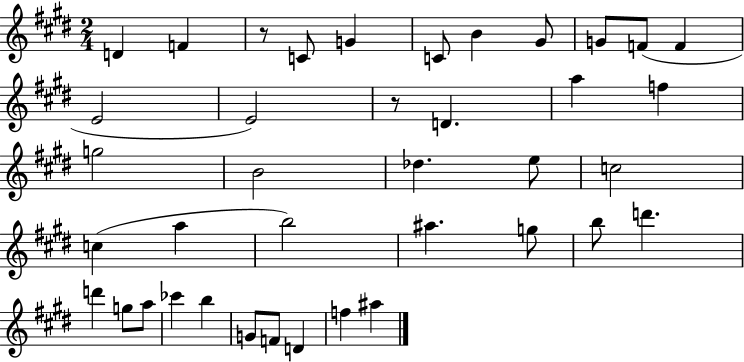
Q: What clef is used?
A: treble